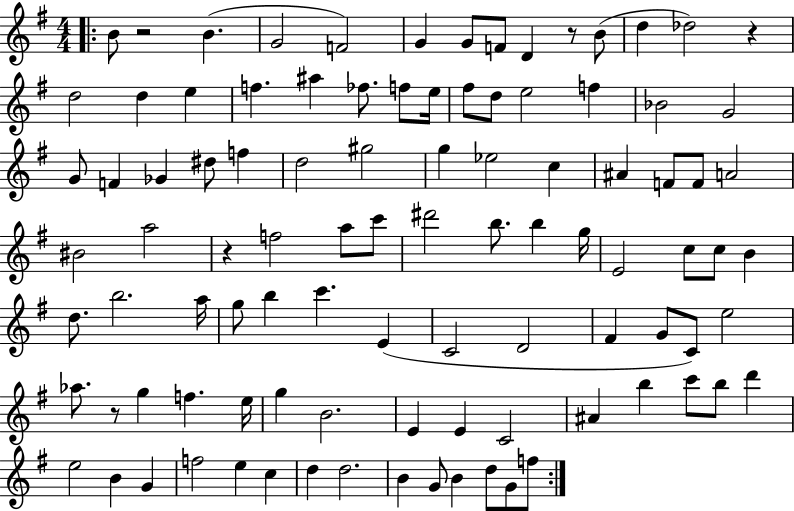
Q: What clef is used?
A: treble